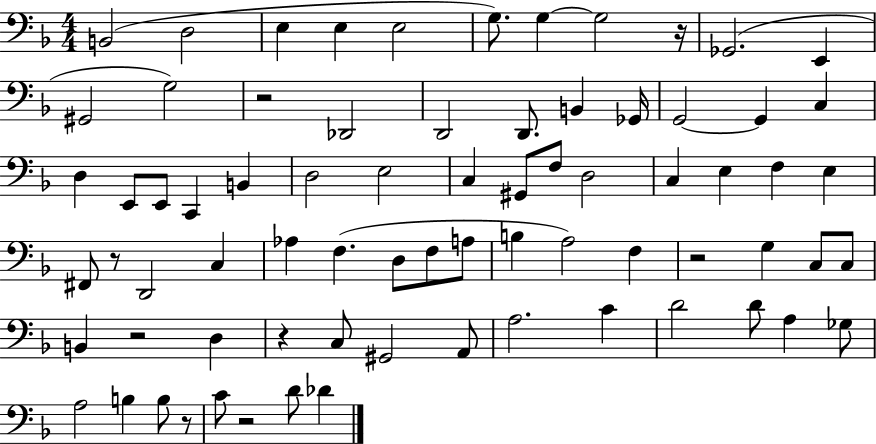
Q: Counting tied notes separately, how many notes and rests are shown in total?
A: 74